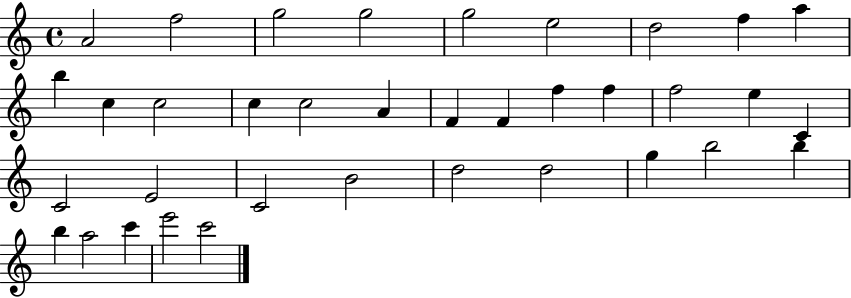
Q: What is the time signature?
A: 4/4